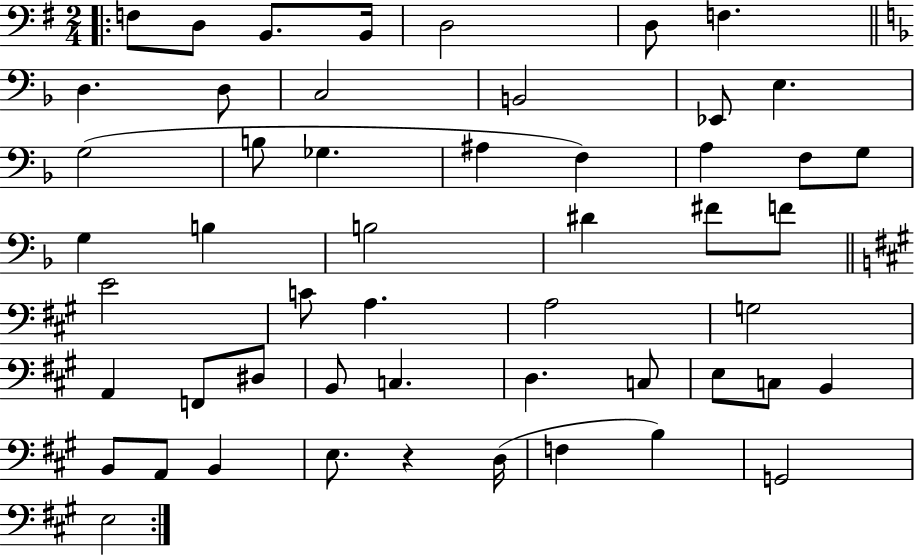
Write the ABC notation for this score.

X:1
T:
M:2/4
L:1/8
K:G clef=bass
|: =F, D, B,,3/2 B,,/2 | D,4 | D, =F,3 ||
K:Dm clef=bass
D,3 D, | C,4 | =B,,4 | _E,, =E,3 |
(G,4 | =B, _G,3 | ^A,2 F,2) | A,2 F, G, |
G,2 =B,2 | =B,4 | ^D2 ^F =F ||
K:A clef=bass
E4 | =C A,3 | A,4 | =G,4 |
A,,2 =F,, ^D, | B,, =C,3 | D,3 =C, | E, =C, B,,2 |
B,, A,, B,,2 | E,3/2 z2 (D,/2 | =F,2 B,2) | =G,,4 |
E,4 :|